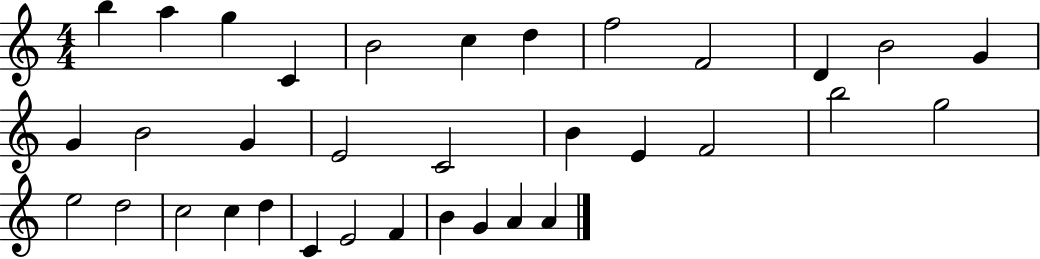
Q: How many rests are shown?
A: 0